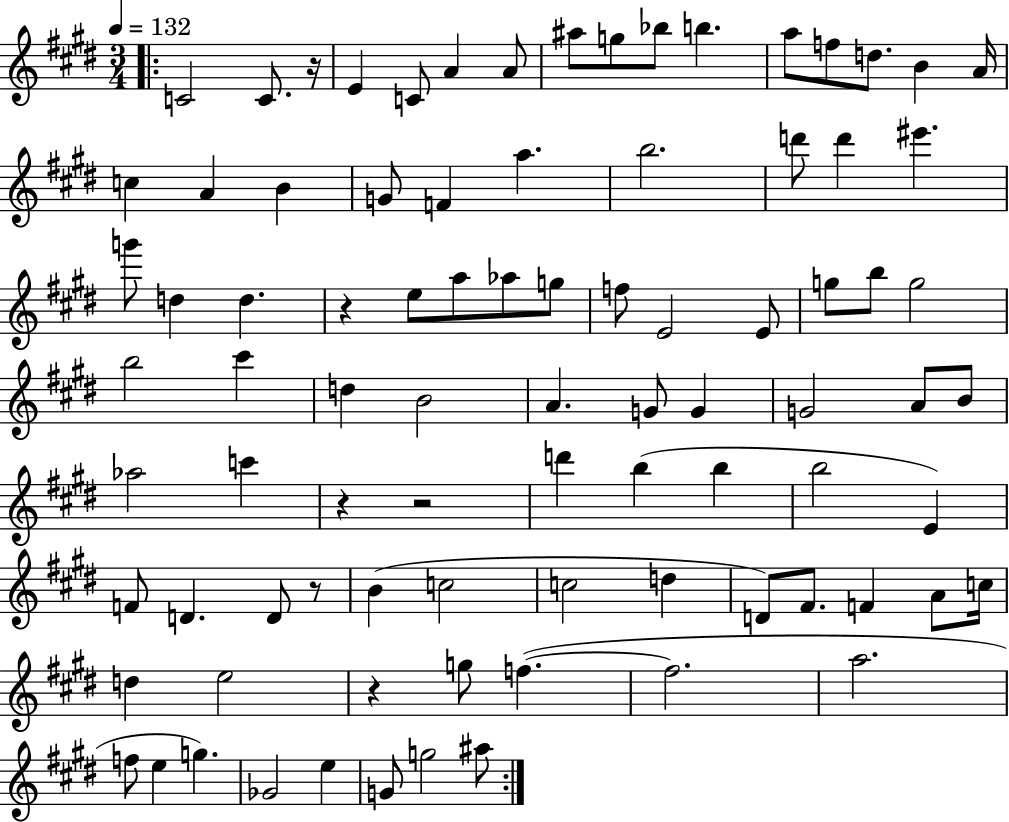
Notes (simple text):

C4/h C4/e. R/s E4/q C4/e A4/q A4/e A#5/e G5/e Bb5/e B5/q. A5/e F5/e D5/e. B4/q A4/s C5/q A4/q B4/q G4/e F4/q A5/q. B5/h. D6/e D6/q E#6/q. G6/e D5/q D5/q. R/q E5/e A5/e Ab5/e G5/e F5/e E4/h E4/e G5/e B5/e G5/h B5/h C#6/q D5/q B4/h A4/q. G4/e G4/q G4/h A4/e B4/e Ab5/h C6/q R/q R/h D6/q B5/q B5/q B5/h E4/q F4/e D4/q. D4/e R/e B4/q C5/h C5/h D5/q D4/e F#4/e. F4/q A4/e C5/s D5/q E5/h R/q G5/e F5/q. F5/h. A5/h. F5/e E5/q G5/q. Gb4/h E5/q G4/e G5/h A#5/e